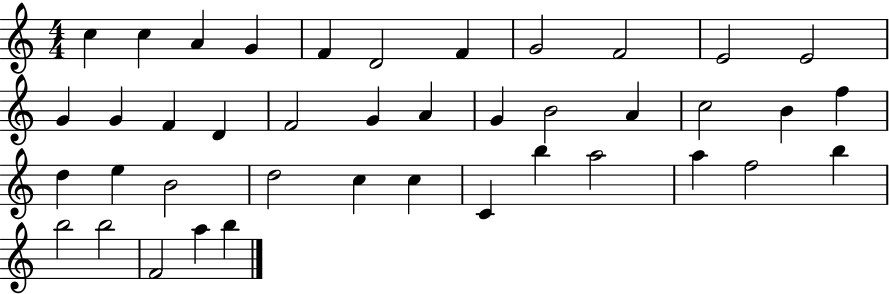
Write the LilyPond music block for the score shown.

{
  \clef treble
  \numericTimeSignature
  \time 4/4
  \key c \major
  c''4 c''4 a'4 g'4 | f'4 d'2 f'4 | g'2 f'2 | e'2 e'2 | \break g'4 g'4 f'4 d'4 | f'2 g'4 a'4 | g'4 b'2 a'4 | c''2 b'4 f''4 | \break d''4 e''4 b'2 | d''2 c''4 c''4 | c'4 b''4 a''2 | a''4 f''2 b''4 | \break b''2 b''2 | f'2 a''4 b''4 | \bar "|."
}